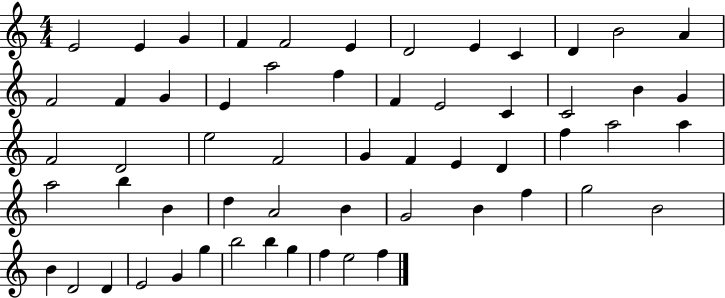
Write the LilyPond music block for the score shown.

{
  \clef treble
  \numericTimeSignature
  \time 4/4
  \key c \major
  e'2 e'4 g'4 | f'4 f'2 e'4 | d'2 e'4 c'4 | d'4 b'2 a'4 | \break f'2 f'4 g'4 | e'4 a''2 f''4 | f'4 e'2 c'4 | c'2 b'4 g'4 | \break f'2 d'2 | e''2 f'2 | g'4 f'4 e'4 d'4 | f''4 a''2 a''4 | \break a''2 b''4 b'4 | d''4 a'2 b'4 | g'2 b'4 f''4 | g''2 b'2 | \break b'4 d'2 d'4 | e'2 g'4 g''4 | b''2 b''4 g''4 | f''4 e''2 f''4 | \break \bar "|."
}